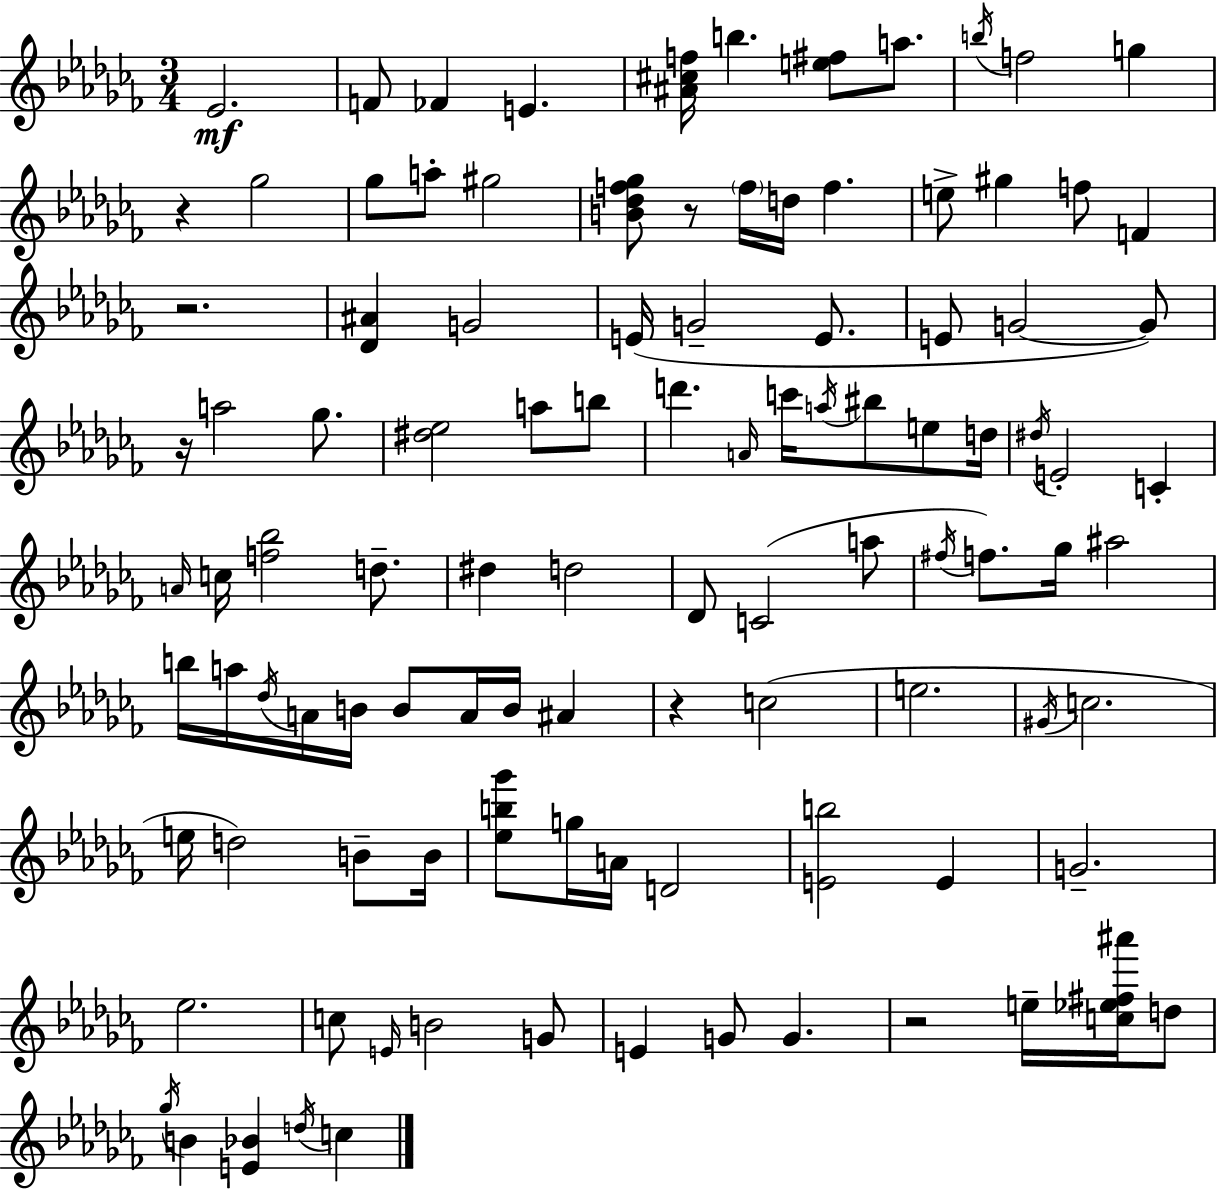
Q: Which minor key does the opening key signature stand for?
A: Ab minor